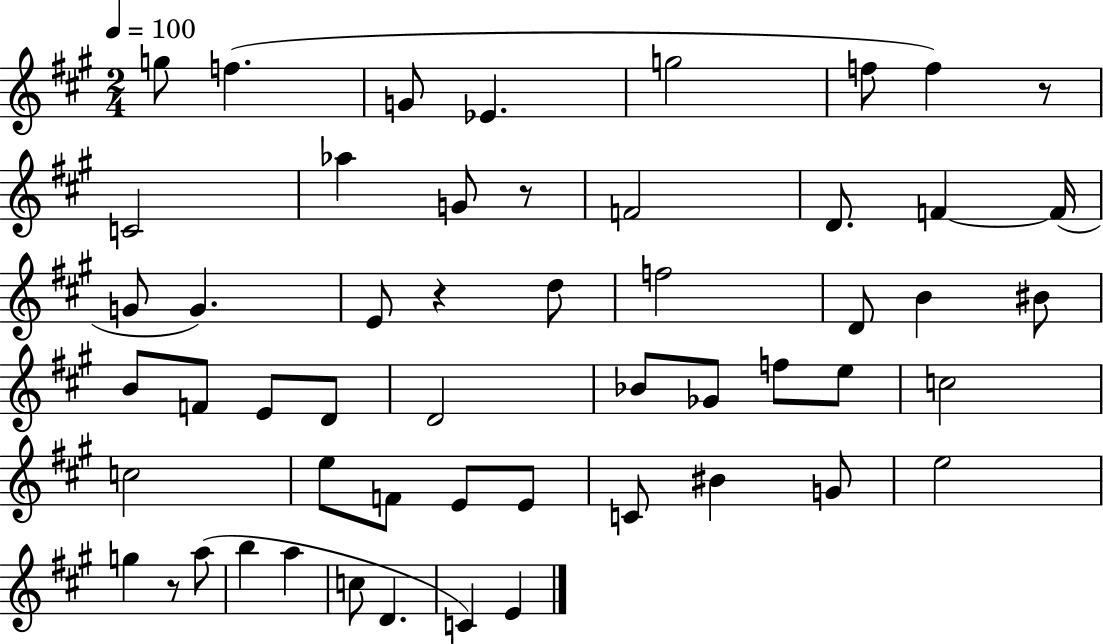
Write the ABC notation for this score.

X:1
T:
M:2/4
L:1/8
Q:1/4=100
K:A
=g (=f3 | =G _E3 | =g4 | =f =f2) z |
=C4 | _a2 =G z | =F4 | D3/2 =F2- (=F/2 |
=G =G3) | E z2 d | =f4 | D B2 ^B |
B =F E D | D4 | _B _G =f e | =c4 |
=c4 | e =F E E | =C ^B2 =G | e4 |
=g2 z (a | b2 a2 | =c D3 | =C2) E2 |]